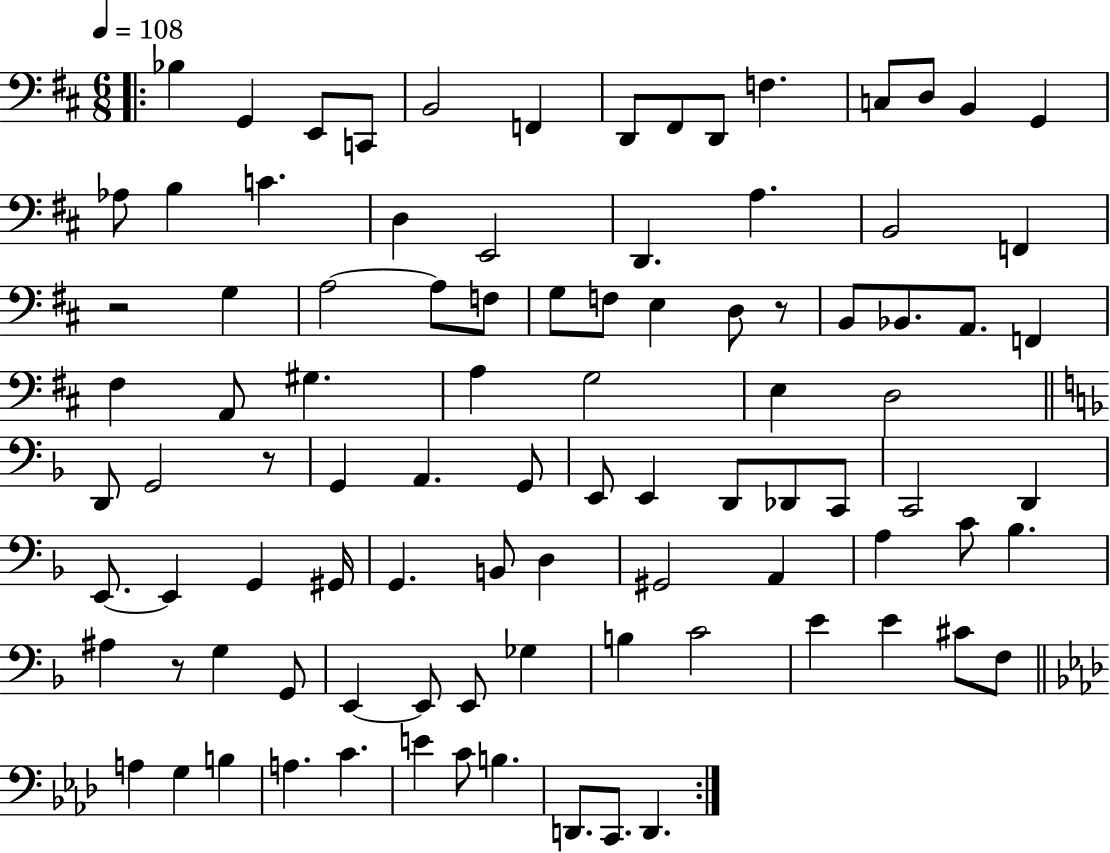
X:1
T:
M:6/8
L:1/8
Q:1/4=108
K:D clef=bass
|: _B,2 G,,2 E,, =C,, | B,,4 =F,,2 | D,, F,, D,, =F,3 | =C, D, B,,2 G,,2 |
_A, B,2 =C3 | D,2 E,,4 | D,,3 A,3 | B,,4 =F,,2 |
z4 G,2 | A,4- A, =F, | G, =F, E,2 D, z | B,, _B,,3/2 A,,3/2 =F,,2 |
F,2 A,, ^G,3 | A,2 G,4 | E,2 D,4 ||
K:F clef=bass
D,, G,,4 z | G,,2 A,,3 G,, | E,, E,,2 D,, _D,, C,, | C,,4 D,,2 |
E,,3/2- E,,2 G,,2 ^G,,/2 | G,,3 =B,, D,2 | ^G,,4 A,,2 | A,2 C B,3 |
^A,2 z G,2 G,, | E,,2- E,, E,, _G,2 | =B,2 C4 | E2 E2 ^C F, ||
K:Fm clef=bass
=A,2 G,2 =B,2 | =A,3 C3 | =E2 C =B,3 | =D,,3/2 C,,3/2 =D,,3 :|